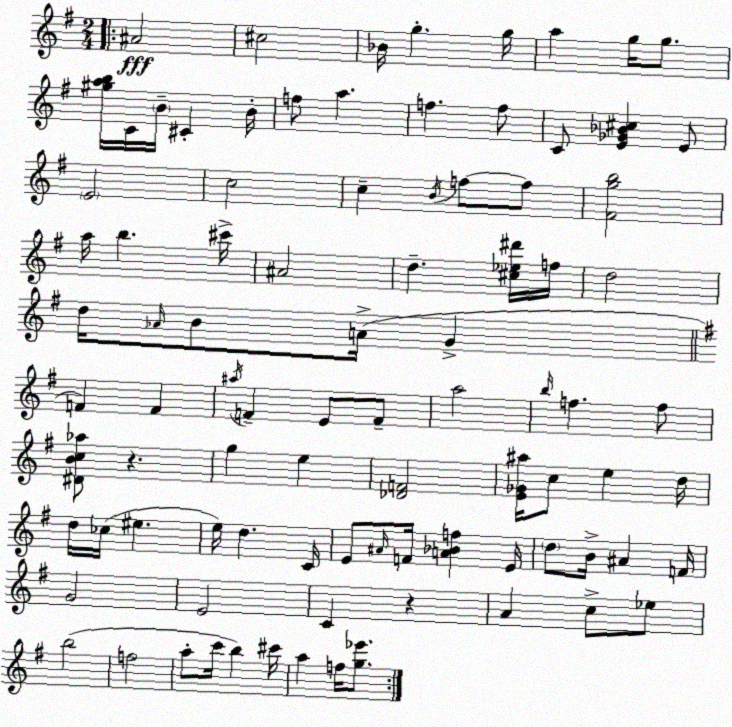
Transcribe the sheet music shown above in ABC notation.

X:1
T:
M:2/4
L:1/8
K:Em
|: !fff!^A4 | ^c4 | _B/2 .g3 g/2 | a2 g/2 g3/2 |
[^gab]/2 C/2 !tenuto!B/2 .^C2 .B/2 | =f a3 | =f3 =f | C [E_G_B^c]2 E |
E4 | c4 | !tenuto!c2 {/B/2} =f- =f | [Fgb]4 |
a/2 b3 !accent!^c'/2 | ^A4 | !tenuto!d3 [^c_e^d']/2 =f/2 | d4 |
d/2 {_A/2} B (!accent!=A/2 !accent!G2 ||
K:G
=F2) =F2 | {/^a/2} !tenuto!=F2 E !tenuto!=F | a4 | {b/2} =f3 =f |
[^DBc_a] z3 | g2 e2 | [_D=F]4 | [E_G^a]/2 c e2 d/2 |
d/2 (_c/2 ^e3 | e/2) d3 C/2 | E {^A/2} =F/2 [=A_B=f]2 E/2 | d !accent!B/2 ^A2 =F/2 |
G4 | E4 | C2 z2 | A2 !accent!c _e |
(b4 | =f4 | .a c'/2 b2) ^c'/2 | a2 =f/2 [g_e']3/2 :|